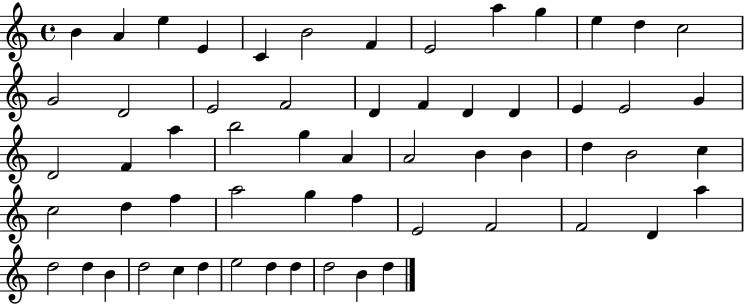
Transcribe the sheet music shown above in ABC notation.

X:1
T:
M:C
L:1/8
K:C
B2 A2 e2 E2 | C2 B4 F2 | E4 a2 g2 | e2 d2 c4 |
G4 D4 | E4 F4 | D2 F2 D2 D2 | E2 E4 G2 |
D4 F2 a2 | b4 g2 A2 | A4 B2 B2 | d2 B4 c2 |
c4 d2 f2 | a4 g2 f2 | E4 F4 | F4 D2 a2 |
d4 d2 B2 | d4 c2 d2 | e4 d2 d2 | d4 B2 d2 |]